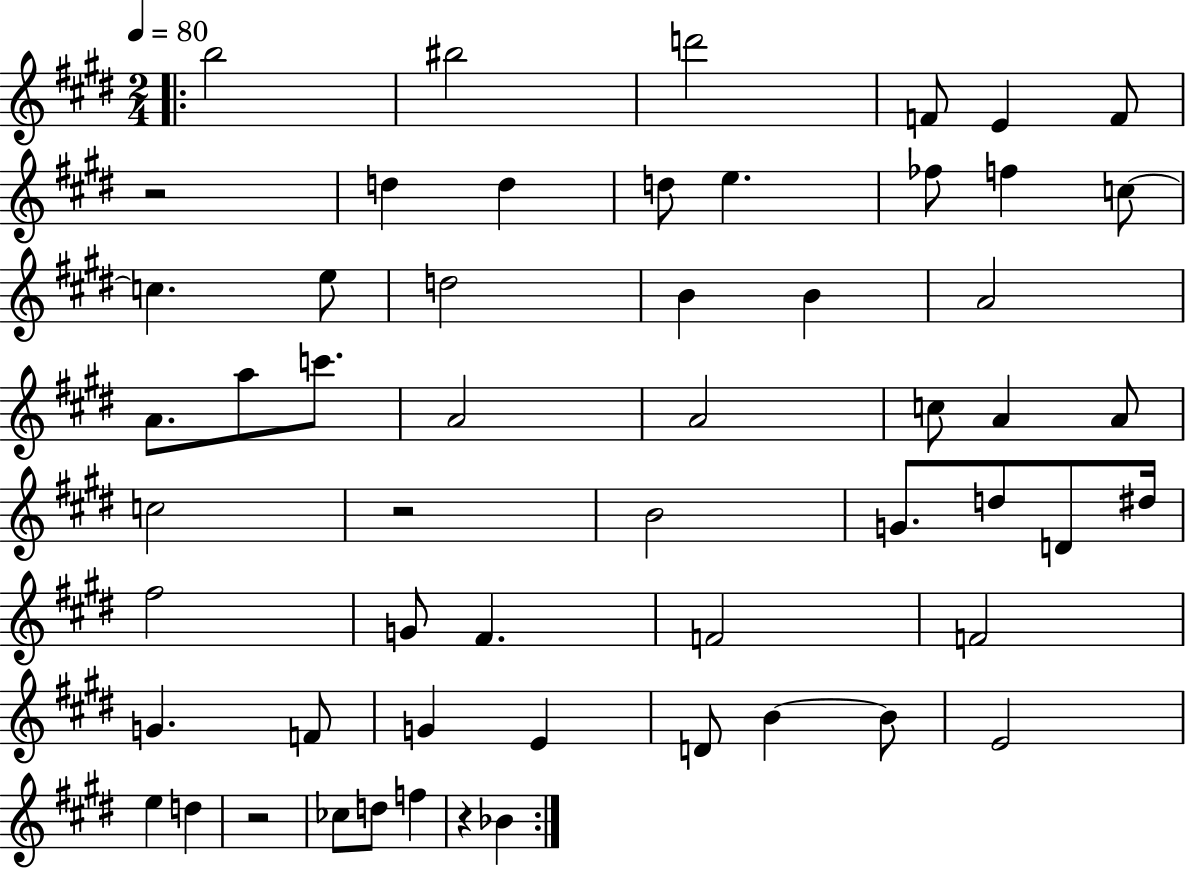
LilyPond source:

{
  \clef treble
  \numericTimeSignature
  \time 2/4
  \key e \major
  \tempo 4 = 80
  \repeat volta 2 { \bar ".|:" b''2 | bis''2 | d'''2 | f'8 e'4 f'8 | \break r2 | d''4 d''4 | d''8 e''4. | fes''8 f''4 c''8~ | \break c''4. e''8 | d''2 | b'4 b'4 | a'2 | \break a'8. a''8 c'''8. | a'2 | a'2 | c''8 a'4 a'8 | \break c''2 | r2 | b'2 | g'8. d''8 d'8 dis''16 | \break fis''2 | g'8 fis'4. | f'2 | f'2 | \break g'4. f'8 | g'4 e'4 | d'8 b'4~ b'8 | e'2 | \break e''4 d''4 | r2 | ces''8 d''8 f''4 | r4 bes'4 | \break }
}